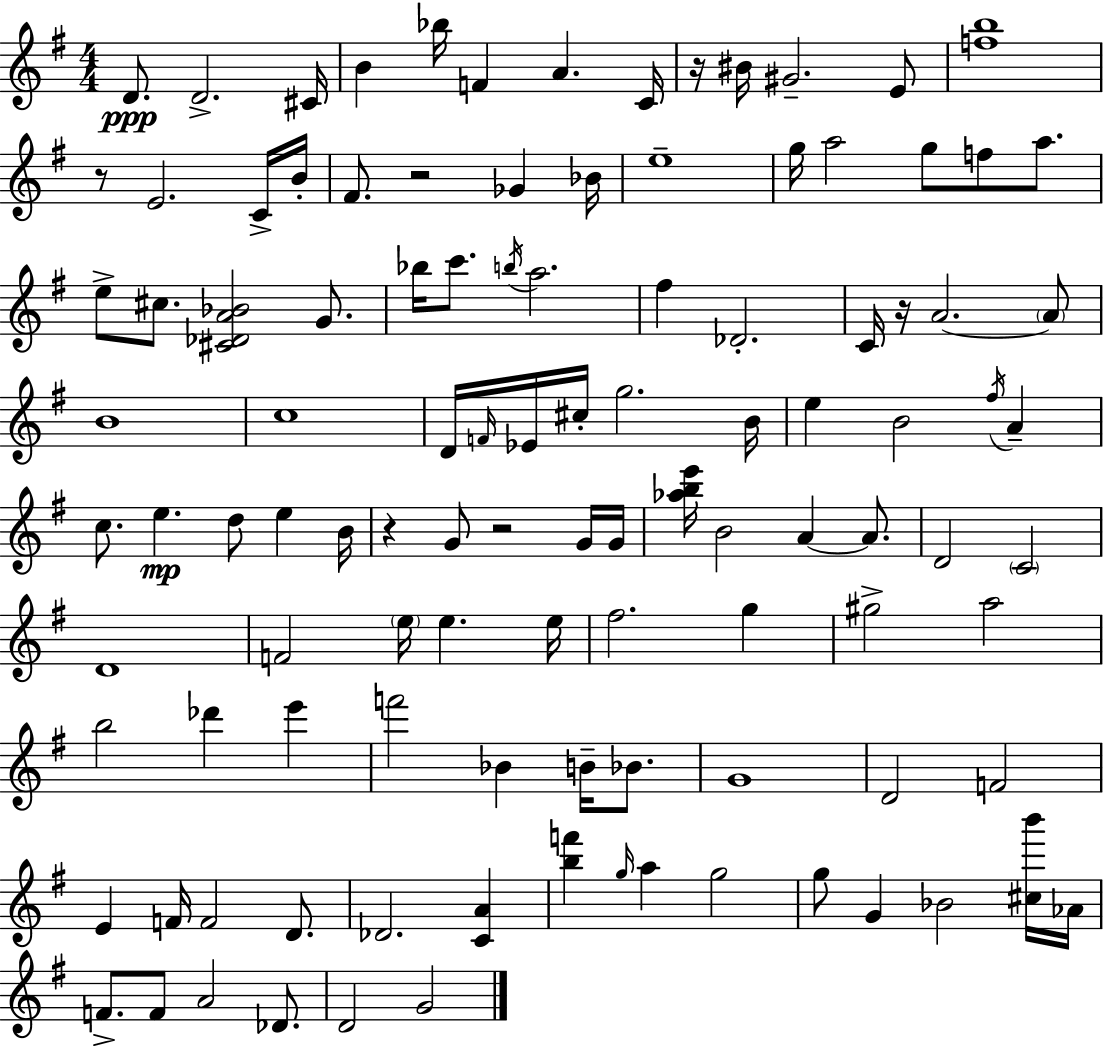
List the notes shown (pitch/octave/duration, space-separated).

D4/e. D4/h. C#4/s B4/q Bb5/s F4/q A4/q. C4/s R/s B#4/s G#4/h. E4/e [F5,B5]/w R/e E4/h. C4/s B4/s F#4/e. R/h Gb4/q Bb4/s E5/w G5/s A5/h G5/e F5/e A5/e. E5/e C#5/e. [C#4,Db4,A4,Bb4]/h G4/e. Bb5/s C6/e. {B5/s} A5/h. F#5/q Db4/h. C4/s R/s A4/h. A4/e B4/w C5/w D4/s {F4/s} Eb4/s C#5/s G5/h. B4/s E5/q B4/h {F#5/s} A4/q C5/e. E5/q. D5/e E5/q B4/s R/q G4/e R/h G4/s G4/s [Ab5,B5,E6]/s B4/h A4/q A4/e. D4/h C4/h D4/w F4/h E5/s E5/q. E5/s F#5/h. G5/q G#5/h A5/h B5/h Db6/q E6/q F6/h Bb4/q B4/s Bb4/e. G4/w D4/h F4/h E4/q F4/s F4/h D4/e. Db4/h. [C4,A4]/q [B5,F6]/q {G5/s} A5/q G5/h G5/e G4/q Bb4/h [C#5,B6]/s Ab4/s F4/e. F4/e A4/h Db4/e. D4/h G4/h